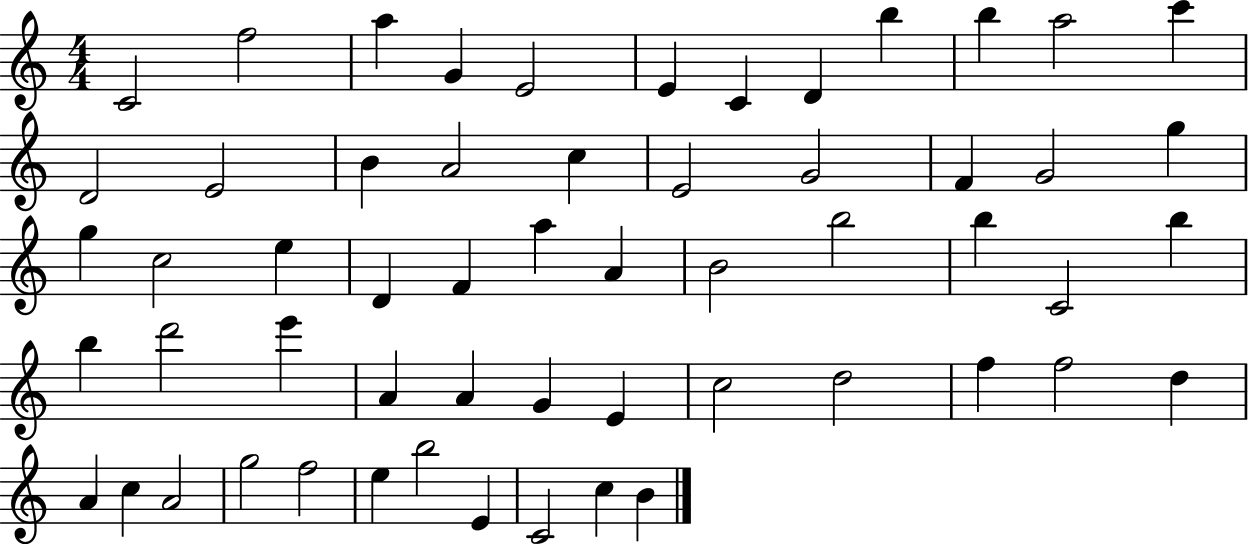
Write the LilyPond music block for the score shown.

{
  \clef treble
  \numericTimeSignature
  \time 4/4
  \key c \major
  c'2 f''2 | a''4 g'4 e'2 | e'4 c'4 d'4 b''4 | b''4 a''2 c'''4 | \break d'2 e'2 | b'4 a'2 c''4 | e'2 g'2 | f'4 g'2 g''4 | \break g''4 c''2 e''4 | d'4 f'4 a''4 a'4 | b'2 b''2 | b''4 c'2 b''4 | \break b''4 d'''2 e'''4 | a'4 a'4 g'4 e'4 | c''2 d''2 | f''4 f''2 d''4 | \break a'4 c''4 a'2 | g''2 f''2 | e''4 b''2 e'4 | c'2 c''4 b'4 | \break \bar "|."
}